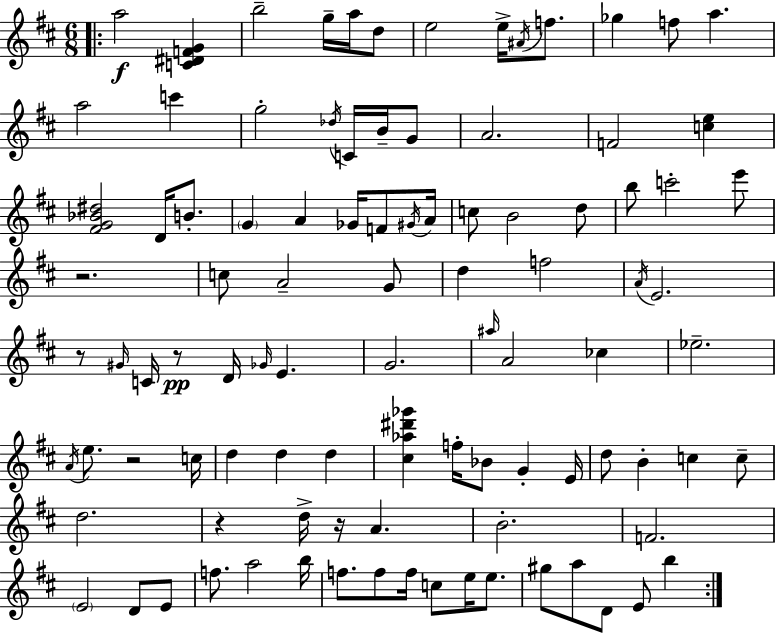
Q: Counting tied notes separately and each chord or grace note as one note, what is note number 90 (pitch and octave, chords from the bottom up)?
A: D4